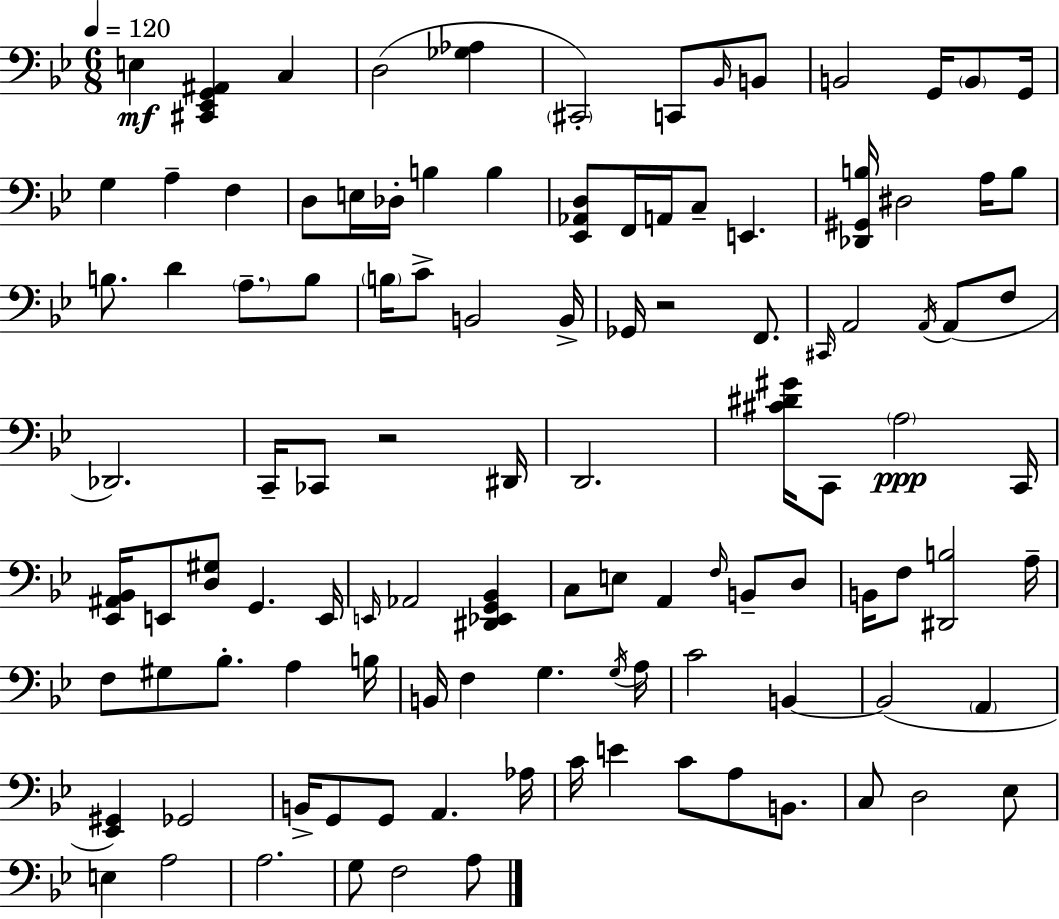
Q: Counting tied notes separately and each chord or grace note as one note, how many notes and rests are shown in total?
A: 109